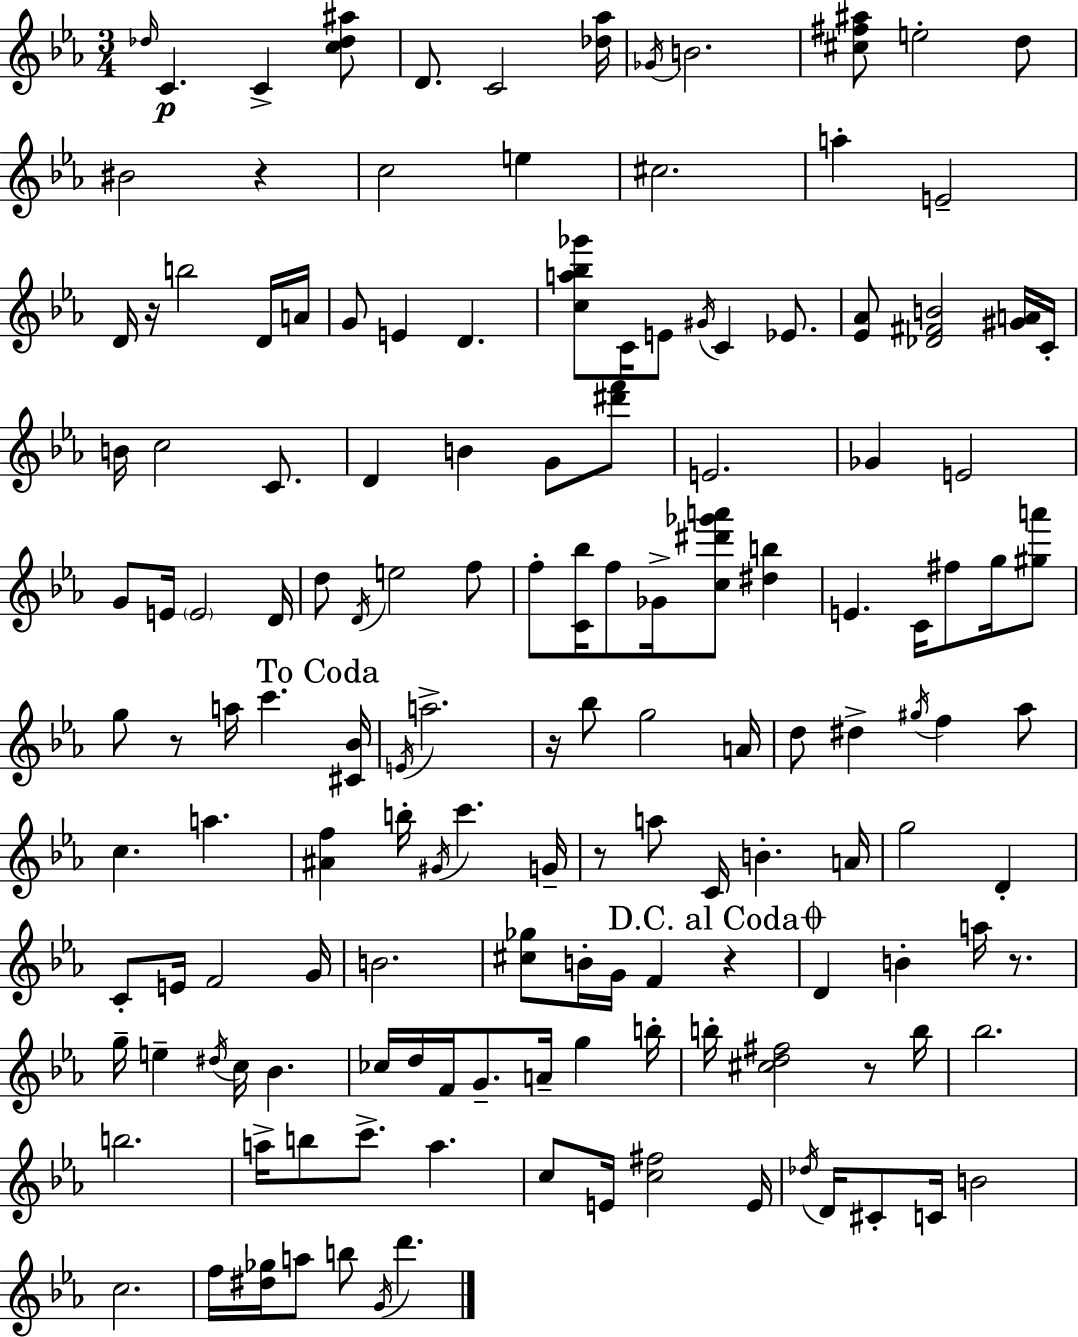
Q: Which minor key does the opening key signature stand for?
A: C minor